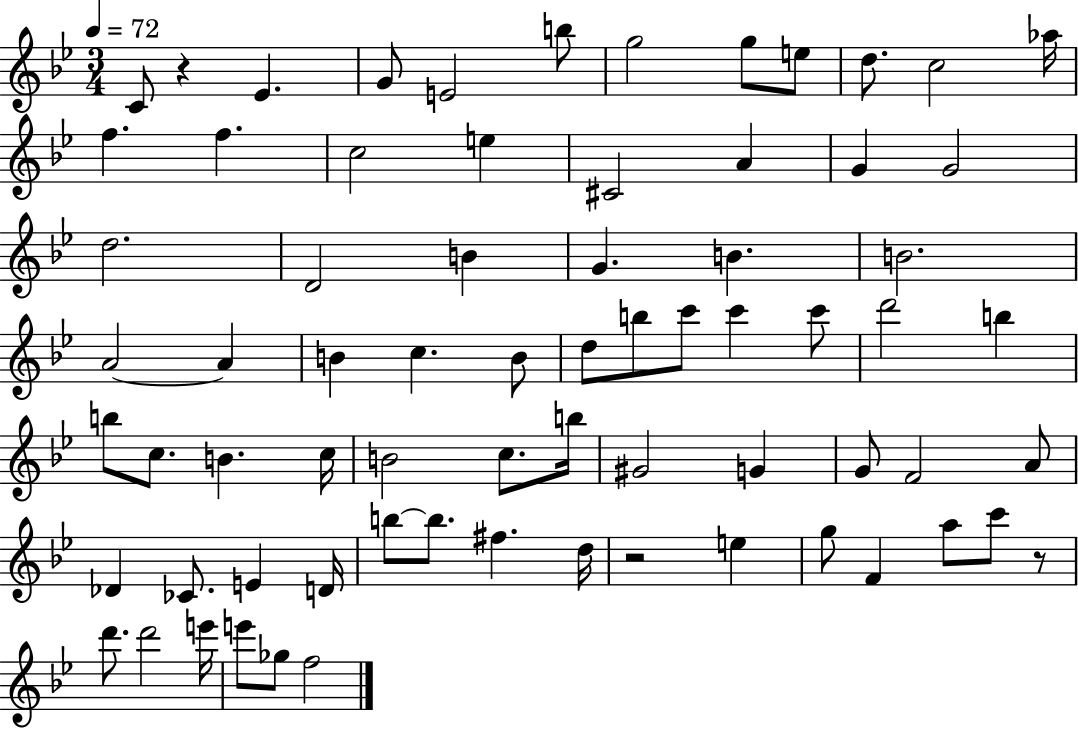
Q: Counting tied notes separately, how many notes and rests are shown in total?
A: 71